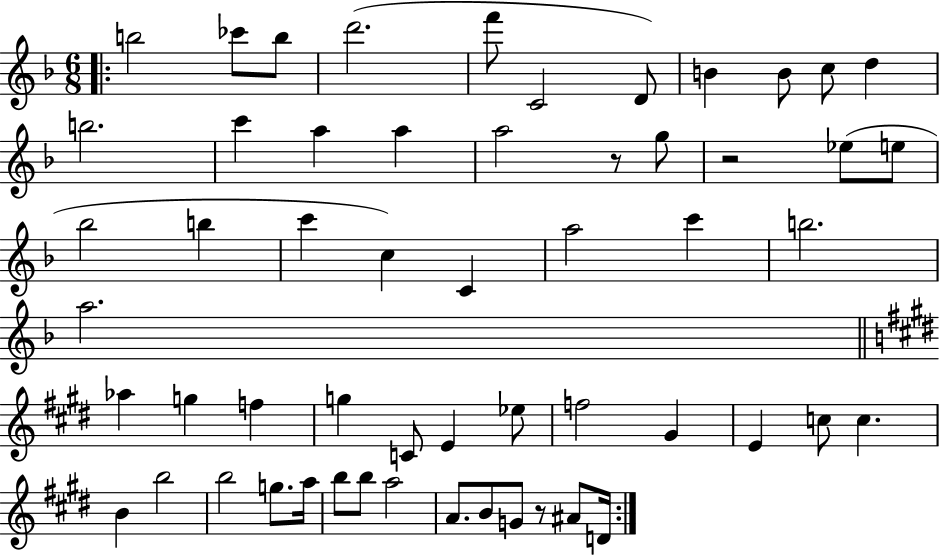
B5/h Cb6/e B5/e D6/h. F6/e C4/h D4/e B4/q B4/e C5/e D5/q B5/h. C6/q A5/q A5/q A5/h R/e G5/e R/h Eb5/e E5/e Bb5/h B5/q C6/q C5/q C4/q A5/h C6/q B5/h. A5/h. Ab5/q G5/q F5/q G5/q C4/e E4/q Eb5/e F5/h G#4/q E4/q C5/e C5/q. B4/q B5/h B5/h G5/e. A5/s B5/e B5/e A5/h A4/e. B4/e G4/e R/e A#4/e D4/s